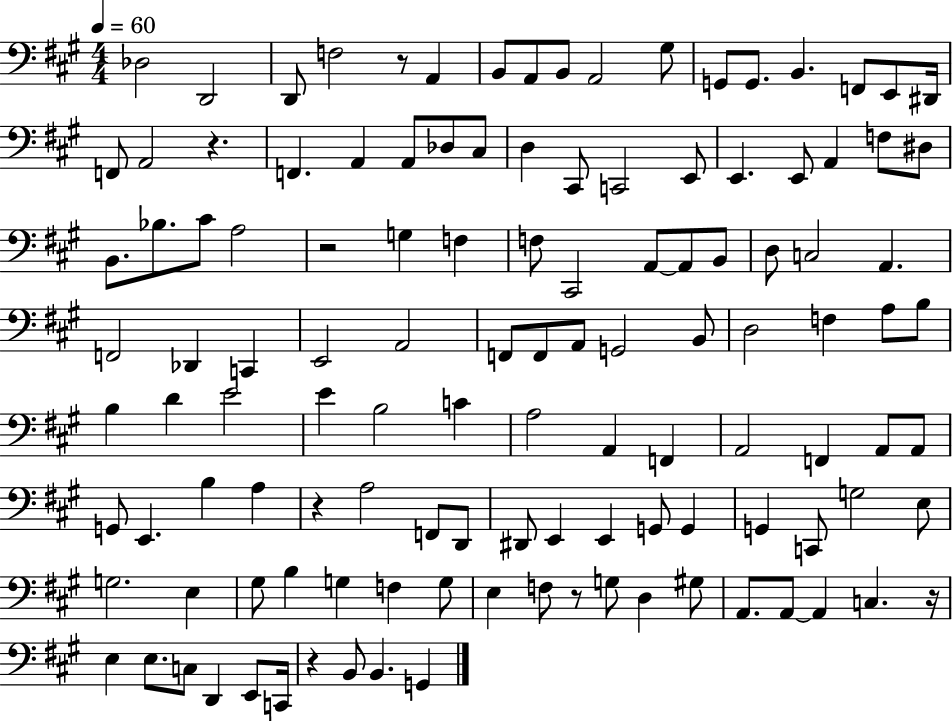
{
  \clef bass
  \numericTimeSignature
  \time 4/4
  \key a \major
  \tempo 4 = 60
  des2 d,2 | d,8 f2 r8 a,4 | b,8 a,8 b,8 a,2 gis8 | g,8 g,8. b,4. f,8 e,8 dis,16 | \break f,8 a,2 r4. | f,4. a,4 a,8 des8 cis8 | d4 cis,8 c,2 e,8 | e,4. e,8 a,4 f8 dis8 | \break b,8. bes8. cis'8 a2 | r2 g4 f4 | f8 cis,2 a,8~ a,8 b,8 | d8 c2 a,4. | \break f,2 des,4 c,4 | e,2 a,2 | f,8 f,8 a,8 g,2 b,8 | d2 f4 a8 b8 | \break b4 d'4 e'2 | e'4 b2 c'4 | a2 a,4 f,4 | a,2 f,4 a,8 a,8 | \break g,8 e,4. b4 a4 | r4 a2 f,8 d,8 | dis,8 e,4 e,4 g,8 g,4 | g,4 c,8 g2 e8 | \break g2. e4 | gis8 b4 g4 f4 g8 | e4 f8 r8 g8 d4 gis8 | a,8. a,8~ a,4 c4. r16 | \break e4 e8. c8 d,4 e,8 c,16 | r4 b,8 b,4. g,4 | \bar "|."
}